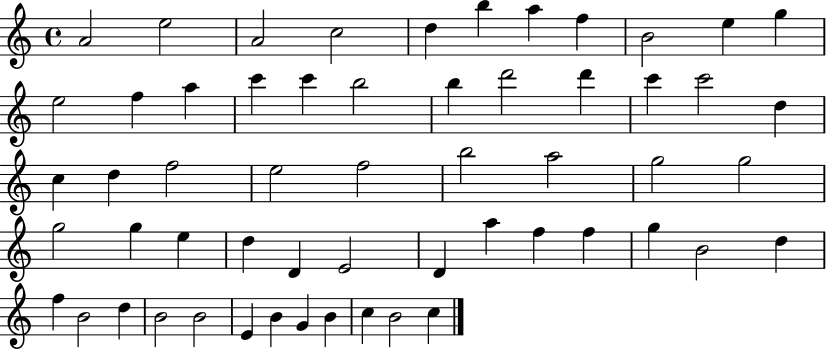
{
  \clef treble
  \time 4/4
  \defaultTimeSignature
  \key c \major
  a'2 e''2 | a'2 c''2 | d''4 b''4 a''4 f''4 | b'2 e''4 g''4 | \break e''2 f''4 a''4 | c'''4 c'''4 b''2 | b''4 d'''2 d'''4 | c'''4 c'''2 d''4 | \break c''4 d''4 f''2 | e''2 f''2 | b''2 a''2 | g''2 g''2 | \break g''2 g''4 e''4 | d''4 d'4 e'2 | d'4 a''4 f''4 f''4 | g''4 b'2 d''4 | \break f''4 b'2 d''4 | b'2 b'2 | e'4 b'4 g'4 b'4 | c''4 b'2 c''4 | \break \bar "|."
}